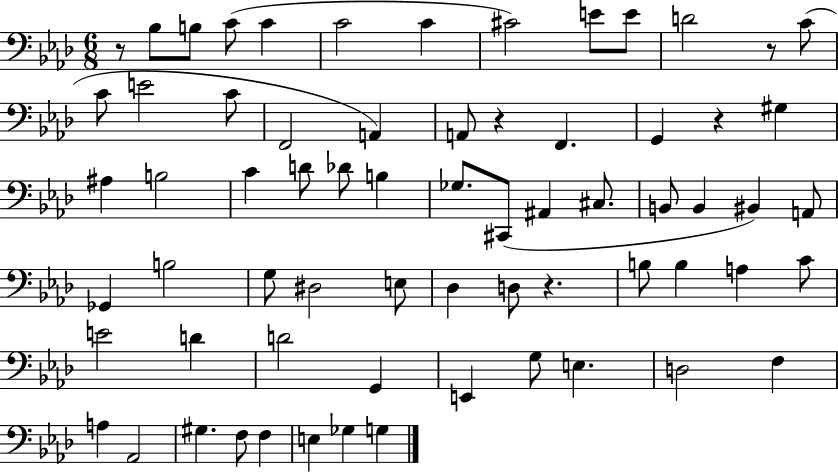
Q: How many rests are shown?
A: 5